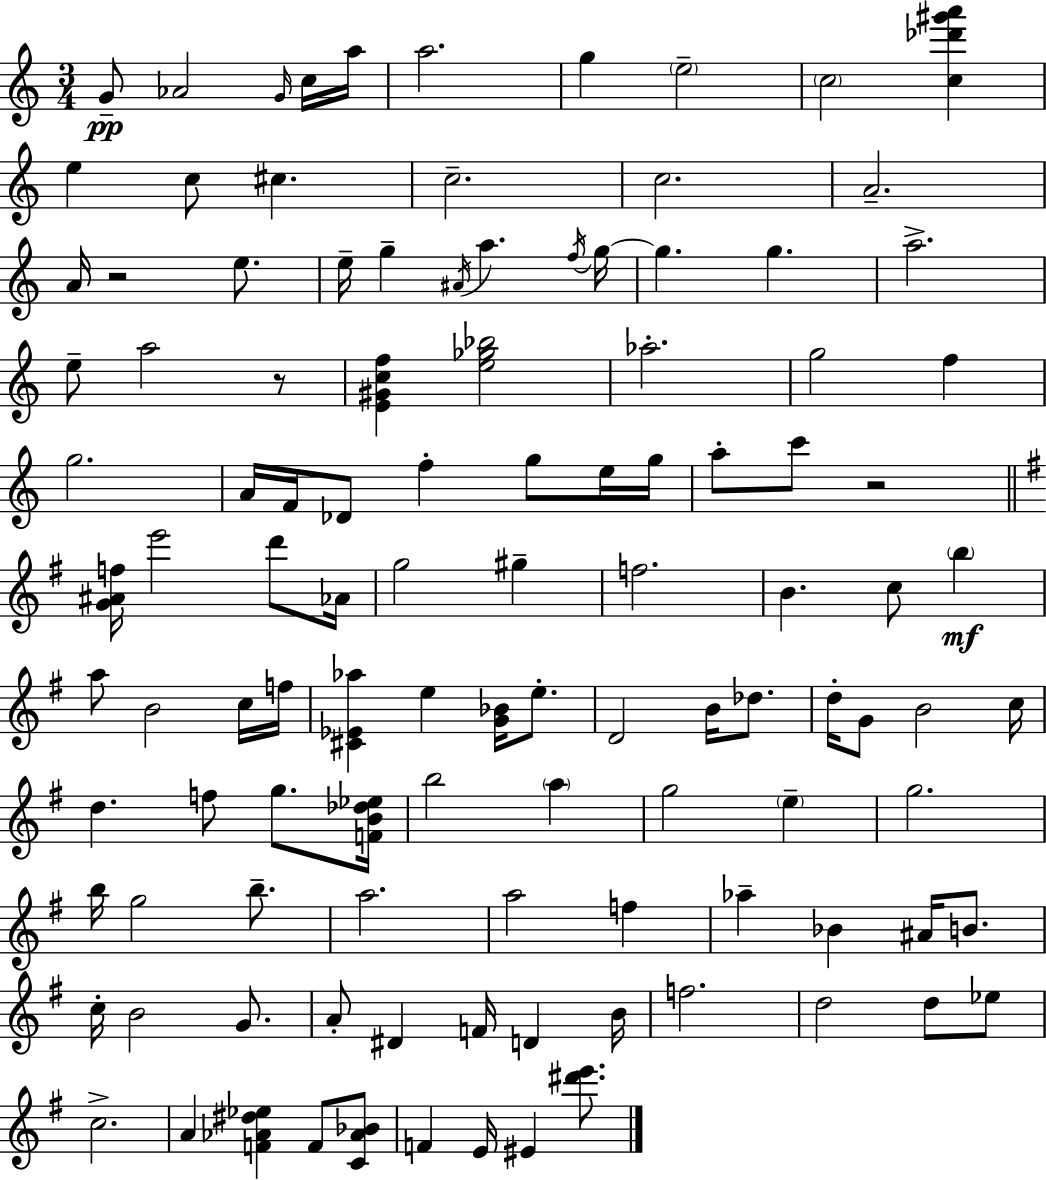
X:1
T:
M:3/4
L:1/8
K:C
!pp!!tenuto!G _A4 {G/2} c/2 =a/2 | a6 | g2 !tenuto!e4 | c4 [c_d'^g'a']2 |
e2 c ^c3 | !tenuto!c6 | c6 | !tenuto!A6 |
A/2 z4 e3/2 | !tenuto!e/2 !tenuto!g2 {/^A/2} =a3 {/f/2} g/2- | g3 g3 | !accent!a6 |
!tenuto!e a4 z | [E^Gcf]2 [e_g_b]4 | ._a6 | g4 f2 |
g6 | A/2 F/2 _D .f2 g e/2 g/2 | .a c' z4 ||
K:G
[G^A=f]/2 e'4 d' _A/2 | g4 !tenuto!^g2 | =f6 | B3 c !mf!b2 |
a B4 c/2 =f/2 | [^C_E_a]2 =e2 [G_B]/2 .=e3/2 | D4 B/2 _d3/2 | .d/2 G B4 c/2 |
d3 =f g3/2 [=FB_d_e]/2 | b4 a2 | g4 !tenuto!e2 | g6 |
b/2 g4 !tenuto!b3/2 | a6 | a4 =f2 | !tenuto!_a2 _B2 ^A/2 =B3/2 |
.c/2 B4 G3/2 | .A ^D2 =F/2 =D2 B/2 | =f6 | d4 d _e |
!accent!c6 | A2 [=F_A^d_e]2 =F [C_A_B] | =F2 E/2 ^E2 [^d'=e']3/2 |]